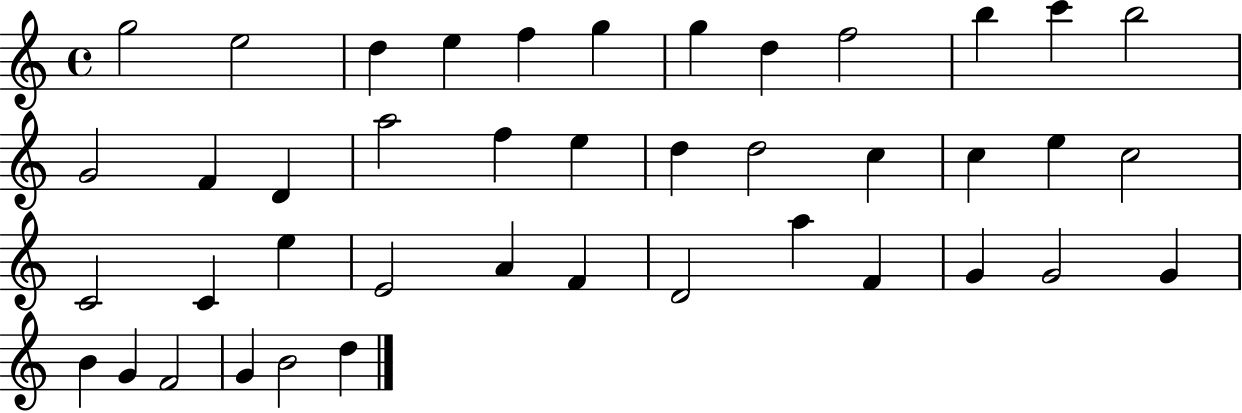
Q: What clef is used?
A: treble